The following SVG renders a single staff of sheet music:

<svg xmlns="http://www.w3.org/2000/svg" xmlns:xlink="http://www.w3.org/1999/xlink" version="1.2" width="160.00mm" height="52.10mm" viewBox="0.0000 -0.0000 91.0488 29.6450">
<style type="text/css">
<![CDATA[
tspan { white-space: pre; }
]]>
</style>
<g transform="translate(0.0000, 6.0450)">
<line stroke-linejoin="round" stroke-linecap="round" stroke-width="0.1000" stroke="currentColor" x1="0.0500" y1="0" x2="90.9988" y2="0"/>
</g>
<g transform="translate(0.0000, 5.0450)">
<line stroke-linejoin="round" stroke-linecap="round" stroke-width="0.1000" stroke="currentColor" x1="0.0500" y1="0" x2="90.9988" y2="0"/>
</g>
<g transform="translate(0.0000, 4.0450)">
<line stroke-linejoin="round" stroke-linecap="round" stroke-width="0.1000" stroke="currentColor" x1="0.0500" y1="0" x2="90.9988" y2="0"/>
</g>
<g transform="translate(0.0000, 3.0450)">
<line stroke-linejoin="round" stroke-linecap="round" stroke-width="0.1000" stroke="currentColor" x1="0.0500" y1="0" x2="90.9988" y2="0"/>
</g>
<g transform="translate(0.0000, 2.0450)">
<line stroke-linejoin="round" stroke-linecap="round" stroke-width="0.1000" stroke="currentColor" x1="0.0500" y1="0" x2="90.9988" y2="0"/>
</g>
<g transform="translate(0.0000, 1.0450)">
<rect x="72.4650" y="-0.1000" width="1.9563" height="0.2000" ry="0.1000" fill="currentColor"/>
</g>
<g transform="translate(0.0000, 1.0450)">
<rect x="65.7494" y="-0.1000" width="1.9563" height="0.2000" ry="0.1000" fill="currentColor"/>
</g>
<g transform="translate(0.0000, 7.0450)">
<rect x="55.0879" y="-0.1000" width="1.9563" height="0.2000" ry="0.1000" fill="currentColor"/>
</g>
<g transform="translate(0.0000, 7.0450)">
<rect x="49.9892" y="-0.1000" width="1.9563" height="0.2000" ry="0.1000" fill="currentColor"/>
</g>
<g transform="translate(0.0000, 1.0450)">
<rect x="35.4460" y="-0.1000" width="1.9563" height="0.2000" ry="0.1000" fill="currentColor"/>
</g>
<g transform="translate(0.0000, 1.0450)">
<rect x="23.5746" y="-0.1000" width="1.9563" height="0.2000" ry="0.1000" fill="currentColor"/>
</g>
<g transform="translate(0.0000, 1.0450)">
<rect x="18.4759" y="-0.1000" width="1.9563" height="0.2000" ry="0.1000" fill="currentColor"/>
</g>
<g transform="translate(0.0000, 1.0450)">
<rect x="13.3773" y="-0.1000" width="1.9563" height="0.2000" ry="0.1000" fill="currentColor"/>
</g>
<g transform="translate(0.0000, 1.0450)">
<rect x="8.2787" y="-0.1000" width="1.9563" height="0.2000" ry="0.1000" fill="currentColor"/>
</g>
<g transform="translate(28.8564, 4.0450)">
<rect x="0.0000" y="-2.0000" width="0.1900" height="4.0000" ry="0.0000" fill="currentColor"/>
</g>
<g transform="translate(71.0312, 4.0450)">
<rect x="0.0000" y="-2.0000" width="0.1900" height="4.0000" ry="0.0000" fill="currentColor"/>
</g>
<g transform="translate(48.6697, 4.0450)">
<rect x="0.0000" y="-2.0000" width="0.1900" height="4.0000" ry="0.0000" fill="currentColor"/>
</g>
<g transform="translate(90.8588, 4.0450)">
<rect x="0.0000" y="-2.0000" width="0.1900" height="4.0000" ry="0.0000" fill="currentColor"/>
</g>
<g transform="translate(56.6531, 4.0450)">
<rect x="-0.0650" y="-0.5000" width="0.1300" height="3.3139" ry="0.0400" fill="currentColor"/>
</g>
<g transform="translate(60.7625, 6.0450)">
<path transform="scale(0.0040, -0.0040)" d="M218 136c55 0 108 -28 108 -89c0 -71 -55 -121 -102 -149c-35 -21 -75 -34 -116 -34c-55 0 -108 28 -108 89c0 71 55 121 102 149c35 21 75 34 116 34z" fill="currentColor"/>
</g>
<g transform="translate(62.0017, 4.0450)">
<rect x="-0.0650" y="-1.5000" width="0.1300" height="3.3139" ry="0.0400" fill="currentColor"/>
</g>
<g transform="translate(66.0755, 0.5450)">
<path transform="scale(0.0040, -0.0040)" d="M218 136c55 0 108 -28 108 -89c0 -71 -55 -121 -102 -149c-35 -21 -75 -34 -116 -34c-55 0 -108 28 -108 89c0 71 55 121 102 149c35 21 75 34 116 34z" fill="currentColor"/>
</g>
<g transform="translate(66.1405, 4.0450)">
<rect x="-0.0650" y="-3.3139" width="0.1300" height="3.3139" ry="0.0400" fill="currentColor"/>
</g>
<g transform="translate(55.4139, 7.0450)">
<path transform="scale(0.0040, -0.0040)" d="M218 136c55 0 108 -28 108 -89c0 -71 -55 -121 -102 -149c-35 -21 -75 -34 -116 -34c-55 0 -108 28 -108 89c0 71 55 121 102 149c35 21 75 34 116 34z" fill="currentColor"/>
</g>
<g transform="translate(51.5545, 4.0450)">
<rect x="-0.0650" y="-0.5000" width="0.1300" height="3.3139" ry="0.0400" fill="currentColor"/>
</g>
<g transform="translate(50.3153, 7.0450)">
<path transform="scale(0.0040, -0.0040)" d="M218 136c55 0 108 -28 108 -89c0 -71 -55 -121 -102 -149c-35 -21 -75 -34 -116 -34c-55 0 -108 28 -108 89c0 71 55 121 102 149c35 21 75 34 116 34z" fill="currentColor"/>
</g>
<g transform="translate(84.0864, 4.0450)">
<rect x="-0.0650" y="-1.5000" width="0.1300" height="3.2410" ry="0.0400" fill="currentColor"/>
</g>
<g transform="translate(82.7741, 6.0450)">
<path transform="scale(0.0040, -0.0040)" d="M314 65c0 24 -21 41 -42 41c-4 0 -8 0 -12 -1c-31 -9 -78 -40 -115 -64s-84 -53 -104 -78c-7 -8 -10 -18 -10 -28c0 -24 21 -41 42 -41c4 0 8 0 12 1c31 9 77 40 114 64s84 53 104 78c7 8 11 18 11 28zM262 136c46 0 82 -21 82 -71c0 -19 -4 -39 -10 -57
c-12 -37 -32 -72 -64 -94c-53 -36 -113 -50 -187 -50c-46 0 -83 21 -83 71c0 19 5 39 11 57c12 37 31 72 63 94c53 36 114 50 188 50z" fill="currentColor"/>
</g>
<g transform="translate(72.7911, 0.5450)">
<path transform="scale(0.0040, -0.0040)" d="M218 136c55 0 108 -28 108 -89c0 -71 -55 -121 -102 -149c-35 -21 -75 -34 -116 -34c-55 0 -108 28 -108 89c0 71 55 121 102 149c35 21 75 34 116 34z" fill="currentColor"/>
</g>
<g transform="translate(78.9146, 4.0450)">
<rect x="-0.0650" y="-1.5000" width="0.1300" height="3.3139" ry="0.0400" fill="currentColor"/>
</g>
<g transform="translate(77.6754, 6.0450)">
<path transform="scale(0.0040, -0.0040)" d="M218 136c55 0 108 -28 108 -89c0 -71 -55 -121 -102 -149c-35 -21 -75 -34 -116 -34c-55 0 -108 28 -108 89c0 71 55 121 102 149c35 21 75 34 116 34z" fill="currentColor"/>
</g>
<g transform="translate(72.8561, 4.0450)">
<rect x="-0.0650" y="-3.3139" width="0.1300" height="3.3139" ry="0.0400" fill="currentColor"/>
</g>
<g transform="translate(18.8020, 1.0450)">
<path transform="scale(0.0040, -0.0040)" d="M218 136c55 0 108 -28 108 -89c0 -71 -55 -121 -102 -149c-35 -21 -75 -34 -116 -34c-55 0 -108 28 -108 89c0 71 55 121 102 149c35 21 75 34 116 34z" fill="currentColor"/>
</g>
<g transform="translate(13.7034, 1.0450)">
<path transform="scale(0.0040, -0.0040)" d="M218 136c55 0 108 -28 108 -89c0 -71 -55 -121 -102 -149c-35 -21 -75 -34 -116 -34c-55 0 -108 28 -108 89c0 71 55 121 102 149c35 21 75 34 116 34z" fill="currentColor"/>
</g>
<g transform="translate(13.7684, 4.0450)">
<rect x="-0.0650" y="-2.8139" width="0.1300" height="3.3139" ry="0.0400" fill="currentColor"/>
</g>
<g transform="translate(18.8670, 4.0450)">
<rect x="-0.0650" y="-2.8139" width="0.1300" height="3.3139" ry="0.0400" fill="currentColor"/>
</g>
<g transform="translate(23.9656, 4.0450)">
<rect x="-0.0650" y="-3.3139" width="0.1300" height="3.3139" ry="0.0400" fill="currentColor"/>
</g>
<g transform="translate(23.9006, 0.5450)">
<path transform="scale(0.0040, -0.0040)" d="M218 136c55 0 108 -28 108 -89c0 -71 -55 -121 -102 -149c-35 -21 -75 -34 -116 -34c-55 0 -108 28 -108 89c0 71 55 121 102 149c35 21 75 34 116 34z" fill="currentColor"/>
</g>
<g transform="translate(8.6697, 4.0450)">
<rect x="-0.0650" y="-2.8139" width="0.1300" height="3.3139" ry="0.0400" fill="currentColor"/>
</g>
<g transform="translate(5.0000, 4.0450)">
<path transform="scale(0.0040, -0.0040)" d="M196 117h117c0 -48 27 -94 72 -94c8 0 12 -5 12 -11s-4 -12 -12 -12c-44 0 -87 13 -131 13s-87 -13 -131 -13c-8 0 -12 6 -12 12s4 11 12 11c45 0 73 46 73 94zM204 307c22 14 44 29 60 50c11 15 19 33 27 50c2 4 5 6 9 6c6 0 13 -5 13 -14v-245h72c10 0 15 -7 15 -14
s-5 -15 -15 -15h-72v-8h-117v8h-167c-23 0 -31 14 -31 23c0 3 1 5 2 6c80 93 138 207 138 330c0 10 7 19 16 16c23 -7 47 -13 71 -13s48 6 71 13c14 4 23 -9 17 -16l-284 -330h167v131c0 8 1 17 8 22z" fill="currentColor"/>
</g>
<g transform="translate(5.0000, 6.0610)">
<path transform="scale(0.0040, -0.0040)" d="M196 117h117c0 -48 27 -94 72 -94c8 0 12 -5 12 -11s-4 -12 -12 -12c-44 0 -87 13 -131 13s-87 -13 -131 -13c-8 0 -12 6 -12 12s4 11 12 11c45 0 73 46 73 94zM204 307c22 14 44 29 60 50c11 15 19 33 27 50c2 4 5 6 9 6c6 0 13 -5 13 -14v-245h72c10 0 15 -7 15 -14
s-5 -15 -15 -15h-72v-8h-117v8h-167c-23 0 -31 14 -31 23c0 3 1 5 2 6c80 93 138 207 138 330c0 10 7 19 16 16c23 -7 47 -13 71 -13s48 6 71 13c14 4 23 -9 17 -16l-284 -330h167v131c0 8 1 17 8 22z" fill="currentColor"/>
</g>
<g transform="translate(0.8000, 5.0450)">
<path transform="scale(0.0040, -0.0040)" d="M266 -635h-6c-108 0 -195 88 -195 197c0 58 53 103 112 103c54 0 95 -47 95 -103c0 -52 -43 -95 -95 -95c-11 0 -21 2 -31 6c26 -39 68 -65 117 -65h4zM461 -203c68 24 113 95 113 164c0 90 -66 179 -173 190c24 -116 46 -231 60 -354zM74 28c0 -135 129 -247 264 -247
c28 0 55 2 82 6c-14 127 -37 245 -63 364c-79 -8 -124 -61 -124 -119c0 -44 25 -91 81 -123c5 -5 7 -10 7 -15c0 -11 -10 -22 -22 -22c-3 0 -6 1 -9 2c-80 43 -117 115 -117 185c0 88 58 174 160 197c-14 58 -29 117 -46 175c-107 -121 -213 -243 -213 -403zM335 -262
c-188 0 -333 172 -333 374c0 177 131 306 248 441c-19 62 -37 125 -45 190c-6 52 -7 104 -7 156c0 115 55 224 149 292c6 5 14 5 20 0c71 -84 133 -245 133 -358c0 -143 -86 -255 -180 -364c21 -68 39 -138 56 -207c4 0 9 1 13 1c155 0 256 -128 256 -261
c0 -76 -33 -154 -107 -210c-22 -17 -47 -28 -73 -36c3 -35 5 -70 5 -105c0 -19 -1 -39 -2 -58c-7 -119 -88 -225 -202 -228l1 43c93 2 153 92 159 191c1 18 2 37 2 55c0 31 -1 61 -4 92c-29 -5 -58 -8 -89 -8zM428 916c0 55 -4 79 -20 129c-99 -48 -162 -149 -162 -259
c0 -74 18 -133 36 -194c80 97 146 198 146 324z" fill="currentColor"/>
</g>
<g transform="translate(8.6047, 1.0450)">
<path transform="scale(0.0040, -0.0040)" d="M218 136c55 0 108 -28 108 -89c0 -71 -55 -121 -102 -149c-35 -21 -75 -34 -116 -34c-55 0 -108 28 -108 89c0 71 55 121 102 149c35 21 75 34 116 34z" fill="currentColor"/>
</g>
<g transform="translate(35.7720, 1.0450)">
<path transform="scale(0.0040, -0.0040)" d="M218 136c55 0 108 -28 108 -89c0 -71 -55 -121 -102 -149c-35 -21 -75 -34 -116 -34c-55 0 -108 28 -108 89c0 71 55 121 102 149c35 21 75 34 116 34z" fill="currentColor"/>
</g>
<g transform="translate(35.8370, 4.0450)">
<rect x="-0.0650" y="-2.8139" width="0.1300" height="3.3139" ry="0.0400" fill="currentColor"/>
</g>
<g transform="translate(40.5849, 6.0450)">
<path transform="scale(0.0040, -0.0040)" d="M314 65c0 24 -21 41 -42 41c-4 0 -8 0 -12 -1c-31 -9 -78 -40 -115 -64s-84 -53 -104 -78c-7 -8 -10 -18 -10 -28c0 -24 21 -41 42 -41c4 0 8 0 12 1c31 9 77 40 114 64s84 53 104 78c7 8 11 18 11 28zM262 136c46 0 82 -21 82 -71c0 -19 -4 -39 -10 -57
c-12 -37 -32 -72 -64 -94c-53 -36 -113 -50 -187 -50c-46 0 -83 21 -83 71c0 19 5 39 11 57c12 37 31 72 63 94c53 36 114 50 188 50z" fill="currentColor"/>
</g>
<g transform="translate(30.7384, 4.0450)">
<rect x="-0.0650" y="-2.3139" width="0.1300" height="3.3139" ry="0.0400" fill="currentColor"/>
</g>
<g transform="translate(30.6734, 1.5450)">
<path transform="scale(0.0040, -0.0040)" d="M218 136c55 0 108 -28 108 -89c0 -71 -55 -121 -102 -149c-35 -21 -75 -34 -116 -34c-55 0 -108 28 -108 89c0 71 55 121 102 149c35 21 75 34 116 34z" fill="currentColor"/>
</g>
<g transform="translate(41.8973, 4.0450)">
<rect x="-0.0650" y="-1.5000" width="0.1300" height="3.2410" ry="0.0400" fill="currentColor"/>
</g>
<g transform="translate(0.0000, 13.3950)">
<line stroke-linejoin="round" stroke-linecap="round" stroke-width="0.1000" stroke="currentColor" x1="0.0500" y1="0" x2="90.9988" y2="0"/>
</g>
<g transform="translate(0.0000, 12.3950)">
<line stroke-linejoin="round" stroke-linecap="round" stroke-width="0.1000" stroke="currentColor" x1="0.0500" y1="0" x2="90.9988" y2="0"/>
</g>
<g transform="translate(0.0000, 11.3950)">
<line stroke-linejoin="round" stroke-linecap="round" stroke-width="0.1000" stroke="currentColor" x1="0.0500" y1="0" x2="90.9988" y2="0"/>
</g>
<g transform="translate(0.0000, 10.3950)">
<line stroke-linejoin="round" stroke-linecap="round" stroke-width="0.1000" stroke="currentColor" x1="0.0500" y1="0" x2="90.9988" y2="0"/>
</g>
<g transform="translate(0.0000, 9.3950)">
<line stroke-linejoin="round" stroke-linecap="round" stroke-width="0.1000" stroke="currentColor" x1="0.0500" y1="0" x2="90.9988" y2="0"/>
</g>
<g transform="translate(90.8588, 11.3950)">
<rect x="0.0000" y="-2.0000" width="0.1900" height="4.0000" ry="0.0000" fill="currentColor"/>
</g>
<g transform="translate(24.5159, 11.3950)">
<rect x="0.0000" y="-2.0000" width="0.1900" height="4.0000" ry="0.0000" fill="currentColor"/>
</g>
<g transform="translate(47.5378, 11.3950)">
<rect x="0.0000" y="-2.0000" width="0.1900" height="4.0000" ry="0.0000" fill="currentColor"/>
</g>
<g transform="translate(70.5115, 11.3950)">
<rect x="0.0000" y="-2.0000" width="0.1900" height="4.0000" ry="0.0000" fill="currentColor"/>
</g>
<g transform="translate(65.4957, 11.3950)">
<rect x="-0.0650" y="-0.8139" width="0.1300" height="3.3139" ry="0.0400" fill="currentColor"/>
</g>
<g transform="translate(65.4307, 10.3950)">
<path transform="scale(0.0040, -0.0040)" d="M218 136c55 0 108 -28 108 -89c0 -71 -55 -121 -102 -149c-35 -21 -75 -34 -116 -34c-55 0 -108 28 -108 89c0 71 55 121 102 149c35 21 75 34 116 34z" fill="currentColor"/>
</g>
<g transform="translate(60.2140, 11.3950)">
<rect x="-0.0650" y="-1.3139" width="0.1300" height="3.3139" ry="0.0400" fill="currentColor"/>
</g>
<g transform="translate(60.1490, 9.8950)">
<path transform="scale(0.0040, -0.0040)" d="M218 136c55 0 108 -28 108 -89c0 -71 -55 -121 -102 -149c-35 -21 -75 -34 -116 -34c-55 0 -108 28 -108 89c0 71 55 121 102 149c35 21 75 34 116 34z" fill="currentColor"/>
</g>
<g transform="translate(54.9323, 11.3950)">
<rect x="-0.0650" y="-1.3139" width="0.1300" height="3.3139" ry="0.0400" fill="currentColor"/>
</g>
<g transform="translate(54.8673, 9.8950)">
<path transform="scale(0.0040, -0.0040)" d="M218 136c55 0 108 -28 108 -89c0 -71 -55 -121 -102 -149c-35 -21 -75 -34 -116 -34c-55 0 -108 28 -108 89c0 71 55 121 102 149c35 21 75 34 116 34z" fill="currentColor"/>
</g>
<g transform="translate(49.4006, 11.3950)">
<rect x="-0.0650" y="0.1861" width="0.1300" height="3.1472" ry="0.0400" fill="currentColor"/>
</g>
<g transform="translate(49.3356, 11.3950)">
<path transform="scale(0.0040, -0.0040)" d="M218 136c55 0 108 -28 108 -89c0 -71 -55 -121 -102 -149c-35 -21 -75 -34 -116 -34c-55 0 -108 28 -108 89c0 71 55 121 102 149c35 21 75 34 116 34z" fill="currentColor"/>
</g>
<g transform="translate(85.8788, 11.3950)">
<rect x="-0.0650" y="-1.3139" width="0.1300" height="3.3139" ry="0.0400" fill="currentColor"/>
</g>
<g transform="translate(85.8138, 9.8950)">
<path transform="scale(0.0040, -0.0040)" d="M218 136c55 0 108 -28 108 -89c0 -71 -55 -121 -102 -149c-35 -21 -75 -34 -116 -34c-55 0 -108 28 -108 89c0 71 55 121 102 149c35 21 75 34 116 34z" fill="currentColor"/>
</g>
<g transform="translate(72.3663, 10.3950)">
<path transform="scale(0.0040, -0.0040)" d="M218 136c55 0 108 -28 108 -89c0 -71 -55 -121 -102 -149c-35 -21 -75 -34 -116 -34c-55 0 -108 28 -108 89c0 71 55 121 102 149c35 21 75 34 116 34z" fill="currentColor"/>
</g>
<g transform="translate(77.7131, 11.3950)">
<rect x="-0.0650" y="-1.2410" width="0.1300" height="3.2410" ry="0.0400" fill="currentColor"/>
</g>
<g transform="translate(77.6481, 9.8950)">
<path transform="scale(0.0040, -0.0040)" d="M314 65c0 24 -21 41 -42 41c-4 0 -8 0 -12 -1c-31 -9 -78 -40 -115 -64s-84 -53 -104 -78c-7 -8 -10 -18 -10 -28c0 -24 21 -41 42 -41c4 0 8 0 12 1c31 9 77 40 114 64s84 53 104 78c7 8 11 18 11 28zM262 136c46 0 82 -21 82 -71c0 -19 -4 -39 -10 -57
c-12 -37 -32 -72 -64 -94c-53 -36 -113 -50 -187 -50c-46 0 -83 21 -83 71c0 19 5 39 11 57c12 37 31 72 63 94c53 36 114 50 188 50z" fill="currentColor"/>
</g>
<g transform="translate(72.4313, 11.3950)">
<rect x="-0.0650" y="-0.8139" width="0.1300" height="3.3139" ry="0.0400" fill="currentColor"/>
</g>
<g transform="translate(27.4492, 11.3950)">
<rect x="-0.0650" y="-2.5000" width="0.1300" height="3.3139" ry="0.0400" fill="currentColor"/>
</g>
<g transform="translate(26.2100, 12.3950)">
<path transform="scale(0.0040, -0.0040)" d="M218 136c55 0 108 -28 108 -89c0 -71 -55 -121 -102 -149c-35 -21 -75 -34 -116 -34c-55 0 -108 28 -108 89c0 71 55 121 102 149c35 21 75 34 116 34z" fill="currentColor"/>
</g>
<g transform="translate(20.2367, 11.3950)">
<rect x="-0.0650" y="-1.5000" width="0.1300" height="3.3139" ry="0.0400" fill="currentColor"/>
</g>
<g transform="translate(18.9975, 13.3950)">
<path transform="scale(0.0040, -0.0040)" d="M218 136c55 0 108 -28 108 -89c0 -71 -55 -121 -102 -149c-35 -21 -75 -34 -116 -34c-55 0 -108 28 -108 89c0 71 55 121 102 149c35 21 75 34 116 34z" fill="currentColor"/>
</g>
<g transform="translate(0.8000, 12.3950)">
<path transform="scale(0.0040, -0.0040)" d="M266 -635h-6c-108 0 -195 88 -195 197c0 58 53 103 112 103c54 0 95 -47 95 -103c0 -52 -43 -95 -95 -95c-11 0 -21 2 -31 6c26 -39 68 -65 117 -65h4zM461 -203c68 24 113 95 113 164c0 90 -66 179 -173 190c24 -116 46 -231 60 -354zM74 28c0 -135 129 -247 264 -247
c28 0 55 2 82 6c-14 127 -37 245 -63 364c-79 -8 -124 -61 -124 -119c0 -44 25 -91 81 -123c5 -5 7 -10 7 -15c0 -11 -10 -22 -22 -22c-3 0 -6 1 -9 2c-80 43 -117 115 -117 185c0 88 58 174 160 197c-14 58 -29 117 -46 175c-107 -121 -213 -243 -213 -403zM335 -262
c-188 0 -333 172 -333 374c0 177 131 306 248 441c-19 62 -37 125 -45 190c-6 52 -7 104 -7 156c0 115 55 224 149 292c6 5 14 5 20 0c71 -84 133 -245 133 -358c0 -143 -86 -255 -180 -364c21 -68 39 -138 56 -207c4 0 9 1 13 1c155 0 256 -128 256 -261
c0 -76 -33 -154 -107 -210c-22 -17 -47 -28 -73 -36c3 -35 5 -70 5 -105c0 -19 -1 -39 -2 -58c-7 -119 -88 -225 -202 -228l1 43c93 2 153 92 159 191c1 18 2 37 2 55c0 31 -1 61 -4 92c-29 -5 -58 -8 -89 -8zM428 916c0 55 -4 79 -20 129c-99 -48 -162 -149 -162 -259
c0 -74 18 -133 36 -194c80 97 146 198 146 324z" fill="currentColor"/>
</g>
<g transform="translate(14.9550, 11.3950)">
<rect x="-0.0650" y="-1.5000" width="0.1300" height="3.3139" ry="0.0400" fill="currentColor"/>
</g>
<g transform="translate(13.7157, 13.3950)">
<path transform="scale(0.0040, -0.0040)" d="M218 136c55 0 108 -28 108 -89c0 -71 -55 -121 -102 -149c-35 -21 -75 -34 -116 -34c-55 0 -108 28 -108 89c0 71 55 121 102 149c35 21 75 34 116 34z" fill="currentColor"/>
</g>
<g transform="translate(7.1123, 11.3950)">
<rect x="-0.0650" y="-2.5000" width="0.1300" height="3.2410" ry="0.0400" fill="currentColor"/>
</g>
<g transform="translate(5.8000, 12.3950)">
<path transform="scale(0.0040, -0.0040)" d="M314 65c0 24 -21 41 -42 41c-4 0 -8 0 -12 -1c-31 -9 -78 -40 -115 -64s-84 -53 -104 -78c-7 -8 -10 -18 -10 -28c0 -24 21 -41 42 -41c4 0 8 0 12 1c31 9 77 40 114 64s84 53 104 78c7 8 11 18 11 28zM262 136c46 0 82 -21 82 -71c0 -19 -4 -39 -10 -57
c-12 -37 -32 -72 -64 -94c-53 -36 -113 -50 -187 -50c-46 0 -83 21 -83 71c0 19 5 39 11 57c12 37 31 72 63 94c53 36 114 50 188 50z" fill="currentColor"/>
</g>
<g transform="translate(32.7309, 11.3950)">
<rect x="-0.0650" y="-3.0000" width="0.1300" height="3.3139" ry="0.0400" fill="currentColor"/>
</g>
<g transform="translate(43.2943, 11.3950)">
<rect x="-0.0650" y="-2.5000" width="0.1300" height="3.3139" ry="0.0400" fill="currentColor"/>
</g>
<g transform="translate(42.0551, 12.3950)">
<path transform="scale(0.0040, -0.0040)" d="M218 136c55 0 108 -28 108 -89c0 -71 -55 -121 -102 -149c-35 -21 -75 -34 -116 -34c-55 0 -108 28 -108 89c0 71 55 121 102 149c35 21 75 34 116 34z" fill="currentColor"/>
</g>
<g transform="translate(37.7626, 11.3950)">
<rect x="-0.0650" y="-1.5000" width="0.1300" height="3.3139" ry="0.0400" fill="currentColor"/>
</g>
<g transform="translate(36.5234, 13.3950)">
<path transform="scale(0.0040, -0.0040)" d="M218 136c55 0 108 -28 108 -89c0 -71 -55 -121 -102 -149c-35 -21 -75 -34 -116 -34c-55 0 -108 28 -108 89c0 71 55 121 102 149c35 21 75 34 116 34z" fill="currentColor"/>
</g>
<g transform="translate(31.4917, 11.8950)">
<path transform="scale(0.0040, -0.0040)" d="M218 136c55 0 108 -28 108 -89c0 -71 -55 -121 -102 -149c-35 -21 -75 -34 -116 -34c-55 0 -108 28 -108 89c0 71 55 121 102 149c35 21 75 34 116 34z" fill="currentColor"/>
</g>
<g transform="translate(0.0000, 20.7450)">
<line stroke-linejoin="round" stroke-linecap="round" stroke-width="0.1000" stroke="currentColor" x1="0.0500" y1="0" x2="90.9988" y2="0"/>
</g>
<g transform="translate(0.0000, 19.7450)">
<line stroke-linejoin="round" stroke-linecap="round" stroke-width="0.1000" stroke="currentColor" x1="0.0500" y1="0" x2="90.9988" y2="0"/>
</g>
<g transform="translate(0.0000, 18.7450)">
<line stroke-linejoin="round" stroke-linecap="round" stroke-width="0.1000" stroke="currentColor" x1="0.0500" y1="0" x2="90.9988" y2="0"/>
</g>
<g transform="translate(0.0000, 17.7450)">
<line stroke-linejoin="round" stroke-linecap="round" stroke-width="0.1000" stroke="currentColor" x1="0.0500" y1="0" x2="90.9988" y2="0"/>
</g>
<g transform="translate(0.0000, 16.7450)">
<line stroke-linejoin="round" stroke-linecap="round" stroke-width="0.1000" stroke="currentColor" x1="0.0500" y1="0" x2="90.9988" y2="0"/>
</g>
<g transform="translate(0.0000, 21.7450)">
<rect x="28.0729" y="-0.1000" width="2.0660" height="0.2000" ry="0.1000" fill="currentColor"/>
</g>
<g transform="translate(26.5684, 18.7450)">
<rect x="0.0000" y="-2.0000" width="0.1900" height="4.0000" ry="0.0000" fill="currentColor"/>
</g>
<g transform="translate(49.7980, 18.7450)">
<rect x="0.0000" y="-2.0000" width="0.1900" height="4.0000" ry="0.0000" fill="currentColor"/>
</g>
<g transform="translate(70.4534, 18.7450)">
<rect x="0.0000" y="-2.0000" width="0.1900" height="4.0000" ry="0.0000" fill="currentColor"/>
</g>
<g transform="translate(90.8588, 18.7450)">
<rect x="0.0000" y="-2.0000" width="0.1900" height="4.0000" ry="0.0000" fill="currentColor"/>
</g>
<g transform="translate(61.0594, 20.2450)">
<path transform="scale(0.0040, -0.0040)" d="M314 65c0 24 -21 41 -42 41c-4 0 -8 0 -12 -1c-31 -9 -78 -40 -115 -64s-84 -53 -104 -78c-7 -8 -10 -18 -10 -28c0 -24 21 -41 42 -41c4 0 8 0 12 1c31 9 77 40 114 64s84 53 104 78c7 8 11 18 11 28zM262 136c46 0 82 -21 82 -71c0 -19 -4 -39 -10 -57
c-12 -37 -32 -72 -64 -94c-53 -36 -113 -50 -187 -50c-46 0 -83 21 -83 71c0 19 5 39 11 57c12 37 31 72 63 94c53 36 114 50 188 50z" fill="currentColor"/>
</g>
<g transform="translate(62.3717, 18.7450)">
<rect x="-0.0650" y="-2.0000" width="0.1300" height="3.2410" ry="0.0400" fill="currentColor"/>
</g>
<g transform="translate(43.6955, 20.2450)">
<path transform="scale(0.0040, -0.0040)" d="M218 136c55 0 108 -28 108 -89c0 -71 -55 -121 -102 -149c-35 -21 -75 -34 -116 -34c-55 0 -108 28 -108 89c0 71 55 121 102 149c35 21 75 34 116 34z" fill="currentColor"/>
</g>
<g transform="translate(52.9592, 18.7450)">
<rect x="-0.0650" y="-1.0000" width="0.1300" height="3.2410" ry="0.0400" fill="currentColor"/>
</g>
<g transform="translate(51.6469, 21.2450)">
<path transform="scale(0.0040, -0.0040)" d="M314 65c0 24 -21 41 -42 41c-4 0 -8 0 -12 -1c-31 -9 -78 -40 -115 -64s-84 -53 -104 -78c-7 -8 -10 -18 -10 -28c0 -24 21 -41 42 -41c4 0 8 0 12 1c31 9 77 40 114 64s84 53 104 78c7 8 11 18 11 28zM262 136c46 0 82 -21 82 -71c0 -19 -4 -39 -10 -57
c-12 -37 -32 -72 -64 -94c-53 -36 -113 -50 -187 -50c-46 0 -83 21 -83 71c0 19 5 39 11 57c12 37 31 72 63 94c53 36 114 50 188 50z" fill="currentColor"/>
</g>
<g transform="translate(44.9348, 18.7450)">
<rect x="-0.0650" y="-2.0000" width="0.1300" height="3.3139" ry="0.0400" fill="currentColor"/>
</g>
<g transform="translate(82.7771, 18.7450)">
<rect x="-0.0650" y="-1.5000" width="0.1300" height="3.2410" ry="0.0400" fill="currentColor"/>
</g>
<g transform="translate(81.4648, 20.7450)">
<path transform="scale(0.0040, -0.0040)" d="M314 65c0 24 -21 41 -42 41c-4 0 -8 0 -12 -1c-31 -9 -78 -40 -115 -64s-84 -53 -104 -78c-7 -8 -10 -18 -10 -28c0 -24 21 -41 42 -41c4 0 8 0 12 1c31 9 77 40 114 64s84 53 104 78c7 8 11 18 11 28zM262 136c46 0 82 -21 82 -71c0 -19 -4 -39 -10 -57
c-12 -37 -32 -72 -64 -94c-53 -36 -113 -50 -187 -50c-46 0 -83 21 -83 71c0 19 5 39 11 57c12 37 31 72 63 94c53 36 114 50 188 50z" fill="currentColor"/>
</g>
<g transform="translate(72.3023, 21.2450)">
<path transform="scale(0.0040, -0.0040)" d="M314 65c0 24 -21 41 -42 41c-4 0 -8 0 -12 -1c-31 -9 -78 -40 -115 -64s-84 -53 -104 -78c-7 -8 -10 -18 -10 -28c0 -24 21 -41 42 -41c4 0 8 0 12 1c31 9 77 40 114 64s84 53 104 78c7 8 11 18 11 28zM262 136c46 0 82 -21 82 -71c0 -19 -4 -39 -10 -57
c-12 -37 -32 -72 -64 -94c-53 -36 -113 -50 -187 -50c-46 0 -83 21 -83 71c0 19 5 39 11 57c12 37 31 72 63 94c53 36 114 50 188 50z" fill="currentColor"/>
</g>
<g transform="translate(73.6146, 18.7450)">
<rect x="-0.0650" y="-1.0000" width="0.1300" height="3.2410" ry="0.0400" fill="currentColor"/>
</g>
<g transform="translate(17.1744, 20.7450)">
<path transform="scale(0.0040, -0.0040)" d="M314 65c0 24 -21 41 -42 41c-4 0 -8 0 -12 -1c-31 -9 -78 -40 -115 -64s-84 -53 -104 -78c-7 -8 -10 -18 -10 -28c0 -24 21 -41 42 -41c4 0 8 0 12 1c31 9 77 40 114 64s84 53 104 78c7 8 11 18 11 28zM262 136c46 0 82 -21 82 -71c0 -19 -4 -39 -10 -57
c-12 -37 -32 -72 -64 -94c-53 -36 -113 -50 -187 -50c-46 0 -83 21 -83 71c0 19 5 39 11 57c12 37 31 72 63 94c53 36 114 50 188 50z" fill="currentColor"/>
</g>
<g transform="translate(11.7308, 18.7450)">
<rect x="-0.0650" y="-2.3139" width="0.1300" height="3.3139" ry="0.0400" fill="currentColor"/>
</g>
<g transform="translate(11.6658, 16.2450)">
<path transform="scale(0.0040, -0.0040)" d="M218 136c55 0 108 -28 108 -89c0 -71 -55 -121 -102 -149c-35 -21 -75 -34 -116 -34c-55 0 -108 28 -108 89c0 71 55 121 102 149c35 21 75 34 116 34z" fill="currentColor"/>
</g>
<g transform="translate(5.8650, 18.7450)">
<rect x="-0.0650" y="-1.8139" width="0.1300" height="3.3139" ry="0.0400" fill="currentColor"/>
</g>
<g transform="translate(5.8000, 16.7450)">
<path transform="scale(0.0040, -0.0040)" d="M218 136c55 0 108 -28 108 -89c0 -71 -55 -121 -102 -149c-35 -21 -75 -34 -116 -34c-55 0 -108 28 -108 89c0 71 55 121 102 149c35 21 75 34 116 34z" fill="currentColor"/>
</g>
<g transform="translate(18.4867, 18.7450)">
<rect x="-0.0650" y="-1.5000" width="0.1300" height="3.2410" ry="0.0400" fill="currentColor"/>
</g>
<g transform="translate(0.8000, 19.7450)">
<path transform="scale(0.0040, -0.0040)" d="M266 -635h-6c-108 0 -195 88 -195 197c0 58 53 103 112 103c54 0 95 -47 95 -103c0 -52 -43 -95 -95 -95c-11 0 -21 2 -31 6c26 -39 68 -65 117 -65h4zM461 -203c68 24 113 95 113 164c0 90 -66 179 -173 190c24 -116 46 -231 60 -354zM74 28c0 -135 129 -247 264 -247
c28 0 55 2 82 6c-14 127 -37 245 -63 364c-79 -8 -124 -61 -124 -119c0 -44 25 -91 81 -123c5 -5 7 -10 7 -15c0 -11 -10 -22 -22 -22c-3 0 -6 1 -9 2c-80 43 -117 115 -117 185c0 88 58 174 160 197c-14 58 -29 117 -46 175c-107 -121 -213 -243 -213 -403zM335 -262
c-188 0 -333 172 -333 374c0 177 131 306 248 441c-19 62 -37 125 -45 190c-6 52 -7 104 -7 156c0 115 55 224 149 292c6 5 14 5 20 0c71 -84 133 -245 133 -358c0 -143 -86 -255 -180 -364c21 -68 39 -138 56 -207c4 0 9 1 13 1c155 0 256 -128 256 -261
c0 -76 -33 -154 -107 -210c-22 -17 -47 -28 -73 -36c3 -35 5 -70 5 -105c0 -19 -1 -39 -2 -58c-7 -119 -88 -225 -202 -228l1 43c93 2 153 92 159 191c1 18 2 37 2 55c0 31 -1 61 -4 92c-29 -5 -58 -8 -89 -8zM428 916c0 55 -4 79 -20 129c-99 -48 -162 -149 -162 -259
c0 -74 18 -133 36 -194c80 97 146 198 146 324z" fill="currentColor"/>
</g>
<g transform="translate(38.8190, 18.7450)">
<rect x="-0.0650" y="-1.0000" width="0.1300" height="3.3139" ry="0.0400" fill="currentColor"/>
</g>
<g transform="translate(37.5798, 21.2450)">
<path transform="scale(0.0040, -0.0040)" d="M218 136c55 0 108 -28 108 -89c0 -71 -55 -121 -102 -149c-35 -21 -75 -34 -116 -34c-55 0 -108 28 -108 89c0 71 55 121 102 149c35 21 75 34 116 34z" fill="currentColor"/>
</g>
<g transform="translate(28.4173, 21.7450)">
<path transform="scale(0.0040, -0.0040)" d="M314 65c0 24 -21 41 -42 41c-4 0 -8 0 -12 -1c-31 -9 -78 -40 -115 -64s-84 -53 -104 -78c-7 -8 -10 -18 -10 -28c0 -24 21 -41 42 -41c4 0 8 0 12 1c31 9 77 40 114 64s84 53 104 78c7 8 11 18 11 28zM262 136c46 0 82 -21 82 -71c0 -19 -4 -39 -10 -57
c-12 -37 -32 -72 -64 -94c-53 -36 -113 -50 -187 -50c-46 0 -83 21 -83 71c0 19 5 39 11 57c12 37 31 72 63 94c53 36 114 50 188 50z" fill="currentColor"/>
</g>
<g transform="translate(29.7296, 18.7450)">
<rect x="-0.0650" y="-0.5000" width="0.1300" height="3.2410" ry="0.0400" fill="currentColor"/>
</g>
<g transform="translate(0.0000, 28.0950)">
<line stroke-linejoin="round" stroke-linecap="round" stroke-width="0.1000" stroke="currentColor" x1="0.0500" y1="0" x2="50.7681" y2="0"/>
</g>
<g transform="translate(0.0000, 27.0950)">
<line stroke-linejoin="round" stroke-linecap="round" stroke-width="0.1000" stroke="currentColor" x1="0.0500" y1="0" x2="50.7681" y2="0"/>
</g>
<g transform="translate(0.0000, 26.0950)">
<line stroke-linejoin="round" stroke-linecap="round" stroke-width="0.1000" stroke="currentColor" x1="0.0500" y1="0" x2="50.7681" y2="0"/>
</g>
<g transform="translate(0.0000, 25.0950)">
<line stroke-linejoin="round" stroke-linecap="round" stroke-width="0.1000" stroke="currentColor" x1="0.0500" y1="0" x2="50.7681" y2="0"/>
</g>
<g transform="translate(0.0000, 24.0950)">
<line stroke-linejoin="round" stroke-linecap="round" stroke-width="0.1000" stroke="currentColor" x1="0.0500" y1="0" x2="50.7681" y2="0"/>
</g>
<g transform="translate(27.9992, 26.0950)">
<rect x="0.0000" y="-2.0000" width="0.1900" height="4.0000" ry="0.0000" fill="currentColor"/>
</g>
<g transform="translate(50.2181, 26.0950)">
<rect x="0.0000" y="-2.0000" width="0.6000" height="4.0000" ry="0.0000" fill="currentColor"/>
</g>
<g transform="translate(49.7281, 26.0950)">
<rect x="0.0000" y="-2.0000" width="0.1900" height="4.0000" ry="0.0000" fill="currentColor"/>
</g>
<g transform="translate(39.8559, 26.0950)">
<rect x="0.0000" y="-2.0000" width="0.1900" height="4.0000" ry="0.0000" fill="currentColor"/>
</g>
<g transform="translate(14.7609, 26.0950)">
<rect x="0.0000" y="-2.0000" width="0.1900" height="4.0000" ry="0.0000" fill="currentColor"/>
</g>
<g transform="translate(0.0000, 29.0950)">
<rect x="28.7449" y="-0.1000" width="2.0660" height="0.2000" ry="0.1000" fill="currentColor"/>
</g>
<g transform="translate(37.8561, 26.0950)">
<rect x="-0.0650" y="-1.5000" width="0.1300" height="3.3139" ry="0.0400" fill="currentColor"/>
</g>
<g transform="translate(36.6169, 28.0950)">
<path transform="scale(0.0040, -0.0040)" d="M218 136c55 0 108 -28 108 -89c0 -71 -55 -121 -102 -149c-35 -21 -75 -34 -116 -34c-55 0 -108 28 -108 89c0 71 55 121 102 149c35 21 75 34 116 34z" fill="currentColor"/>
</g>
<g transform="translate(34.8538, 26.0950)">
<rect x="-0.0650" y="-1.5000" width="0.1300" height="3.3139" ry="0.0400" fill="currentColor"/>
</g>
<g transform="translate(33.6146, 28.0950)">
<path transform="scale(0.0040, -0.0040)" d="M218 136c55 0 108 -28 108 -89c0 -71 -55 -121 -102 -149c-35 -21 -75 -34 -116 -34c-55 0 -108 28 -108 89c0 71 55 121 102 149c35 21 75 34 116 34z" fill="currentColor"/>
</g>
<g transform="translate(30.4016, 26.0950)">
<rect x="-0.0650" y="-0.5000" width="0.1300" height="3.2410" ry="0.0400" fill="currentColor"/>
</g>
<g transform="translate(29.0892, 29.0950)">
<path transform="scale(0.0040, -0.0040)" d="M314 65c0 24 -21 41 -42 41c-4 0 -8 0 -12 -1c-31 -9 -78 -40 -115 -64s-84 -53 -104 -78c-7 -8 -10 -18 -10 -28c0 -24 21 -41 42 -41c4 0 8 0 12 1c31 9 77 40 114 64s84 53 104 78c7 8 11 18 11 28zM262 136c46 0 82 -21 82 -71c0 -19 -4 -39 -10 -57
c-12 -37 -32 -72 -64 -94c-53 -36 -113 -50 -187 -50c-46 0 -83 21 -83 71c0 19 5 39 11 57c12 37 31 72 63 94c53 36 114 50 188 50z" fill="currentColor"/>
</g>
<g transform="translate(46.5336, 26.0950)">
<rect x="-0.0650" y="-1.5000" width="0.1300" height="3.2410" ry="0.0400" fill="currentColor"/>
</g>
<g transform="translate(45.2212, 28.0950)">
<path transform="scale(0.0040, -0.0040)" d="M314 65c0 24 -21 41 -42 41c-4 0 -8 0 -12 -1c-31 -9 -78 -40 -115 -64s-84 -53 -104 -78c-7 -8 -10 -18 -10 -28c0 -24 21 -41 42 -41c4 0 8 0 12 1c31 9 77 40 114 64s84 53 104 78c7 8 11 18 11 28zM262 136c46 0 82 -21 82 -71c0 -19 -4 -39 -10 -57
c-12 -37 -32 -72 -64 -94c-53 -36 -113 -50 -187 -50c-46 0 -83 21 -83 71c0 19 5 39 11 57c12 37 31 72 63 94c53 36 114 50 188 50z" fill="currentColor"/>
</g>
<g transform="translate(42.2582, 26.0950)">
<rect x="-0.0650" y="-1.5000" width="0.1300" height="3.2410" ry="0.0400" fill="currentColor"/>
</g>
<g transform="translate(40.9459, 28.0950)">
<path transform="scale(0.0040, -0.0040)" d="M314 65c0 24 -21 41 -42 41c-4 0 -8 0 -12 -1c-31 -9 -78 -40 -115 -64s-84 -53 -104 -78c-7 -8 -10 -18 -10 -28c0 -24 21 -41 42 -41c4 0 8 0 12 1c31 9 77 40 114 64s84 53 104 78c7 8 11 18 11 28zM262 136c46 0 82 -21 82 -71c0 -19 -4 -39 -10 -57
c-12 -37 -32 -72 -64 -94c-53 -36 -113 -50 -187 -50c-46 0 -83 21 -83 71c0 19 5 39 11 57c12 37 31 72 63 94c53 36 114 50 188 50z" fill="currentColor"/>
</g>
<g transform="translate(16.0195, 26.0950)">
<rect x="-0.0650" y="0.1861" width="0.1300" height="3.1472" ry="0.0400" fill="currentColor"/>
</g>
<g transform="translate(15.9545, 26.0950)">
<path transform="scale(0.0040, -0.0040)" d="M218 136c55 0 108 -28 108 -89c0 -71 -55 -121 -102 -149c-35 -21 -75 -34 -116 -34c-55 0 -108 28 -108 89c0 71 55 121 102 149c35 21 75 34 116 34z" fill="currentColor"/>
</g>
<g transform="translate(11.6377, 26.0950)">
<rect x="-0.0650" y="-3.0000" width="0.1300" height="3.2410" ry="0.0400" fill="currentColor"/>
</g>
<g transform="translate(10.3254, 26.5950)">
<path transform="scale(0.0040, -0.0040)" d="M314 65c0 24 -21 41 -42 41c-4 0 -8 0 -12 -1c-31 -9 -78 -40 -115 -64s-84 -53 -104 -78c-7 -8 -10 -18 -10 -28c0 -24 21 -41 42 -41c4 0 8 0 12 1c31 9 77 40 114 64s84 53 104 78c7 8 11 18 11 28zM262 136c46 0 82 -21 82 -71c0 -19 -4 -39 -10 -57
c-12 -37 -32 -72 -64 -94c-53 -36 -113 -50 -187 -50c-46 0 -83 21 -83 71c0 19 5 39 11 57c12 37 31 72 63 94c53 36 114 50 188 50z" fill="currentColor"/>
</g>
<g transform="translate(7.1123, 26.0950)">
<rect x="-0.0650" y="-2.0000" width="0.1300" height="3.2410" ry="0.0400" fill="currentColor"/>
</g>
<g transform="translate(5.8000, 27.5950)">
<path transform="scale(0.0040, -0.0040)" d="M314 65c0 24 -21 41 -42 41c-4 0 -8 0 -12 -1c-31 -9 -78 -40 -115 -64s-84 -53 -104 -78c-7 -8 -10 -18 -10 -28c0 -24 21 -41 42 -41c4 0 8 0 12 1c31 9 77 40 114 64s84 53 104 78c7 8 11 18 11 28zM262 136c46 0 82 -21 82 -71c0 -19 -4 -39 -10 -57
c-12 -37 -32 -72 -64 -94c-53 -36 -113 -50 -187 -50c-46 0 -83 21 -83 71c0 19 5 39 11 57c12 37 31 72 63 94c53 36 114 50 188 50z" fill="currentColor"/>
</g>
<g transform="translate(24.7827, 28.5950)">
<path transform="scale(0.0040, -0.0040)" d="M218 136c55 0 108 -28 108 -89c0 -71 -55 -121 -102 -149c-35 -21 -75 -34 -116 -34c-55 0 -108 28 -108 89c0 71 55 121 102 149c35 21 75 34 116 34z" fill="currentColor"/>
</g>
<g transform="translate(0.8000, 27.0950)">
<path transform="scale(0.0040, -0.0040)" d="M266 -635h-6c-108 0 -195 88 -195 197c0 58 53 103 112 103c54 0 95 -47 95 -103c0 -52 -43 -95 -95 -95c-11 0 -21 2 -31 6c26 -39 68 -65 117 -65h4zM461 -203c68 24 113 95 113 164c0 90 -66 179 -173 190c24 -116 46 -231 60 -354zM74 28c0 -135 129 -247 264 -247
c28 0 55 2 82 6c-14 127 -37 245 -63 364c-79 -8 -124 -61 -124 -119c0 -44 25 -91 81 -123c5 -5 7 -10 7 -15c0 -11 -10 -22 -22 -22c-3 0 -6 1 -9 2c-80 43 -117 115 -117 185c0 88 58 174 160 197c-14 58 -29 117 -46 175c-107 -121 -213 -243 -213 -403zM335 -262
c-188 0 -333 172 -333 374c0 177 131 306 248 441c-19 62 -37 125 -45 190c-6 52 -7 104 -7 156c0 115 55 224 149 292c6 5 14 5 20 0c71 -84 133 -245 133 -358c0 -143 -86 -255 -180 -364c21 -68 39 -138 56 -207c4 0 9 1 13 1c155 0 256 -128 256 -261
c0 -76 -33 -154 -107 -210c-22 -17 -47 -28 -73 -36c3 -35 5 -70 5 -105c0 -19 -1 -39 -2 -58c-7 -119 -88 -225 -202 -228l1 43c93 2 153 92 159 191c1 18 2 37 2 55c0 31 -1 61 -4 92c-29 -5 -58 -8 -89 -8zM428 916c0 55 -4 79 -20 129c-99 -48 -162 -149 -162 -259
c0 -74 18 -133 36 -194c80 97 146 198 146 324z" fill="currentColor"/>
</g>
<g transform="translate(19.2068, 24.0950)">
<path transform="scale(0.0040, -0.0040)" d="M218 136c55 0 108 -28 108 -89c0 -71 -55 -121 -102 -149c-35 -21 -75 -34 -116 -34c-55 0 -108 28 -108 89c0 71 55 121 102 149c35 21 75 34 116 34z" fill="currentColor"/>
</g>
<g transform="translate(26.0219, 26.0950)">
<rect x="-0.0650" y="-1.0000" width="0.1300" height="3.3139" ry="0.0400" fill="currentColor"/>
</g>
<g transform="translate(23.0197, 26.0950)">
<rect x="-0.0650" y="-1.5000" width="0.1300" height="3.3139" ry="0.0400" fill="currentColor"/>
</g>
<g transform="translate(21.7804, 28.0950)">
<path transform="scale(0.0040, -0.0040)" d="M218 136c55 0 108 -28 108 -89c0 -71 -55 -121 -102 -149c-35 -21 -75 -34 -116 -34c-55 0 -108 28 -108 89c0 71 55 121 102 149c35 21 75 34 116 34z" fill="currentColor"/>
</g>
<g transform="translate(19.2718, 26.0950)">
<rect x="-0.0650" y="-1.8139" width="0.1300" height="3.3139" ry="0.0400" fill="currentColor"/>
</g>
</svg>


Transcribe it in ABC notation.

X:1
T:
M:4/4
L:1/8
K:C
a2 a2 a2 b2 | g2 a2 E4 | C2 C2 E2 b2 | b2 E2 E4 |
G4 E2 E2 | G2 A2 E2 G2 | B2 e2 e2 d2 | d2 e4 e2 |
f2 g2 E4 | C4 D2 F2 | D4 F4 | D4 E4 |
F4 A4 | B2 f2 E2 D2 | C4 E2 E2 | E4 E4 |]